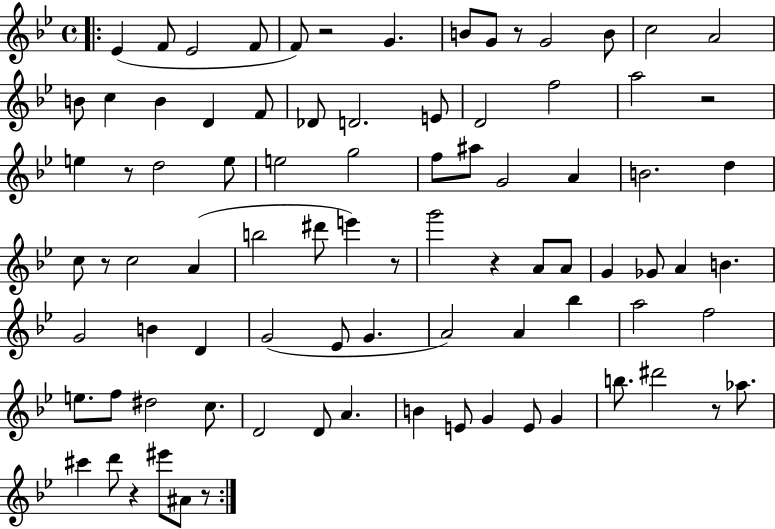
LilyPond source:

{
  \clef treble
  \time 4/4
  \defaultTimeSignature
  \key bes \major
  \repeat volta 2 { \bar ".|:" ees'4( f'8 ees'2 f'8 | f'8) r2 g'4. | b'8 g'8 r8 g'2 b'8 | c''2 a'2 | \break b'8 c''4 b'4 d'4 f'8 | des'8 d'2. e'8 | d'2 f''2 | a''2 r2 | \break e''4 r8 d''2 e''8 | e''2 g''2 | f''8 ais''8 g'2 a'4 | b'2. d''4 | \break c''8 r8 c''2 a'4( | b''2 dis'''8 e'''4) r8 | g'''2 r4 a'8 a'8 | g'4 ges'8 a'4 b'4. | \break g'2 b'4 d'4 | g'2( ees'8 g'4. | a'2) a'4 bes''4 | a''2 f''2 | \break e''8. f''8 dis''2 c''8. | d'2 d'8 a'4. | b'4 e'8 g'4 e'8 g'4 | b''8. dis'''2 r8 aes''8. | \break cis'''4 d'''8 r4 eis'''8 ais'8 r8 | }
}